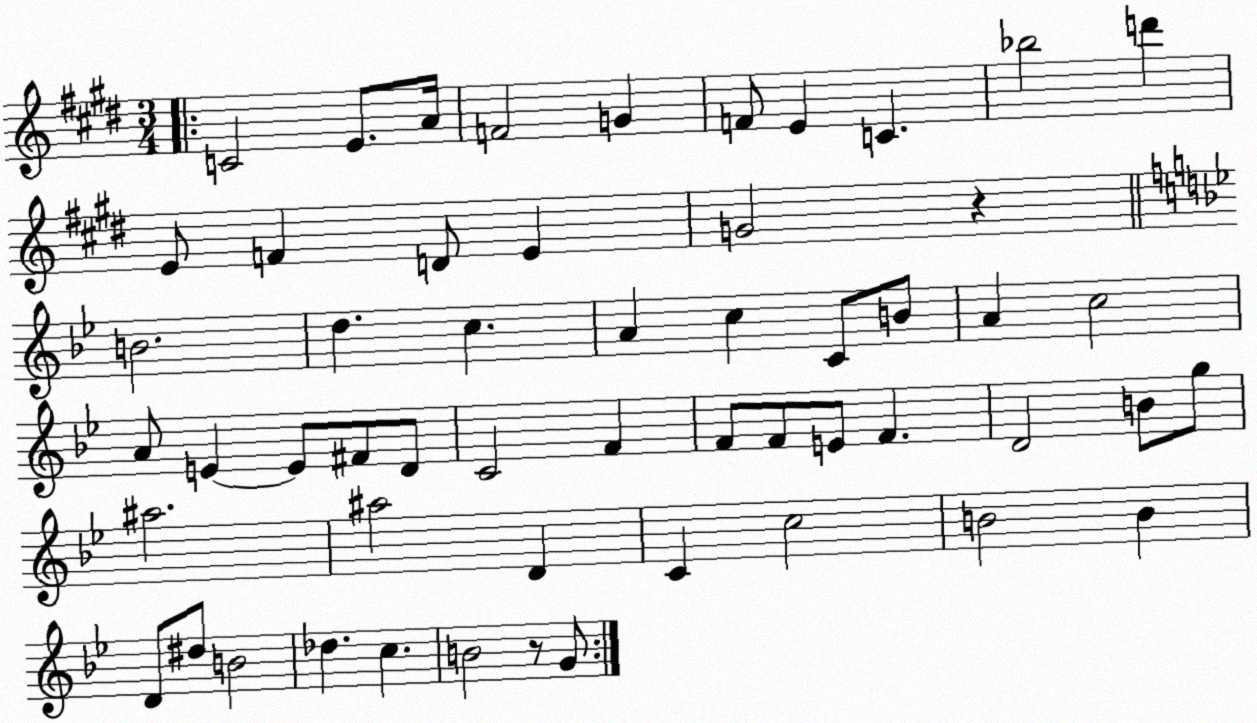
X:1
T:
M:3/4
L:1/8
K:E
|: =C4 E3/2 A/2 | =F4 =G2 | =F E2 =C3 | _b4 =d'2 |
E =F2 =D E2 | =G4 z2 ||
K:Gm
=B6 | d3 c3 | A2 c2 C =B | A2 c4 |
A =E2- =E ^F D | C4 F2 | F F =E F3 | D4 =B g |
^a6 | ^a4 D2 | C2 c4 | =B4 =B2 |
D ^d =B4 | _d3 c3 | =B4 z G :|